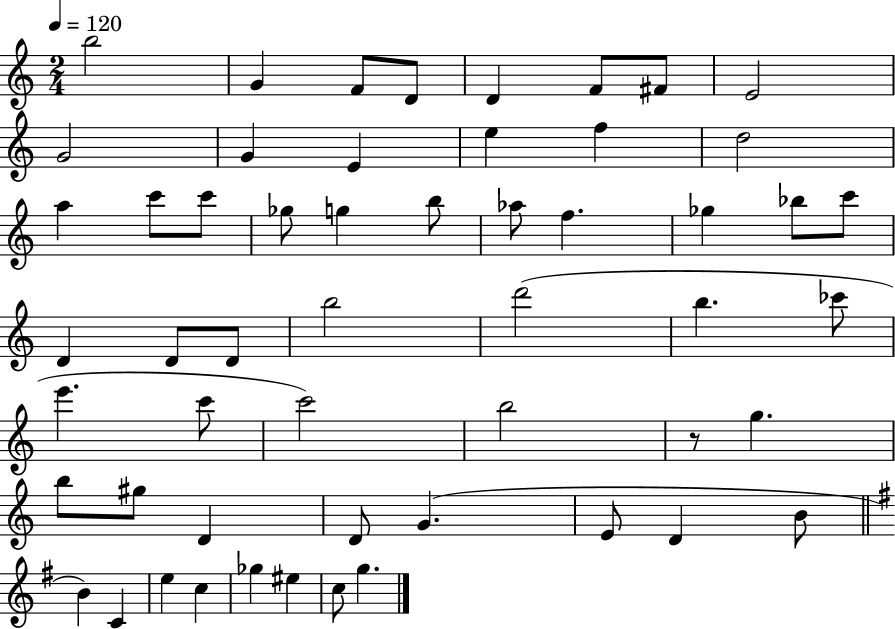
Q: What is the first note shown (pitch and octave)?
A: B5